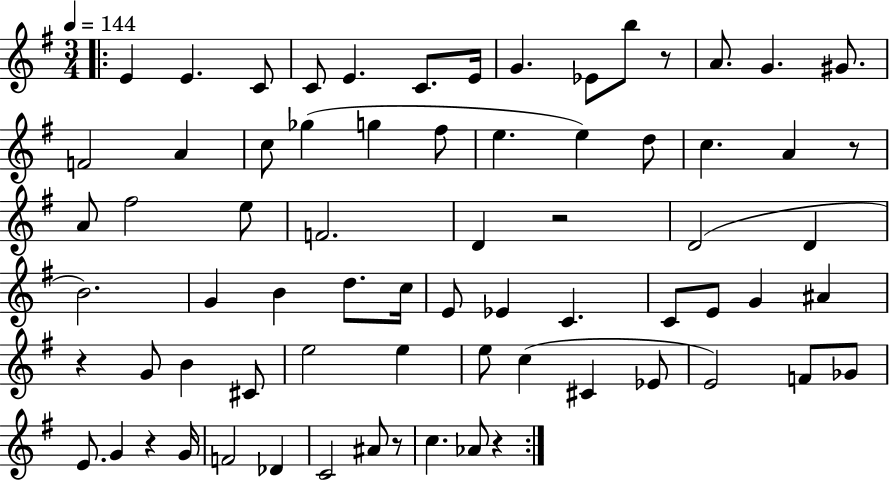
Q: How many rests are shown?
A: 7